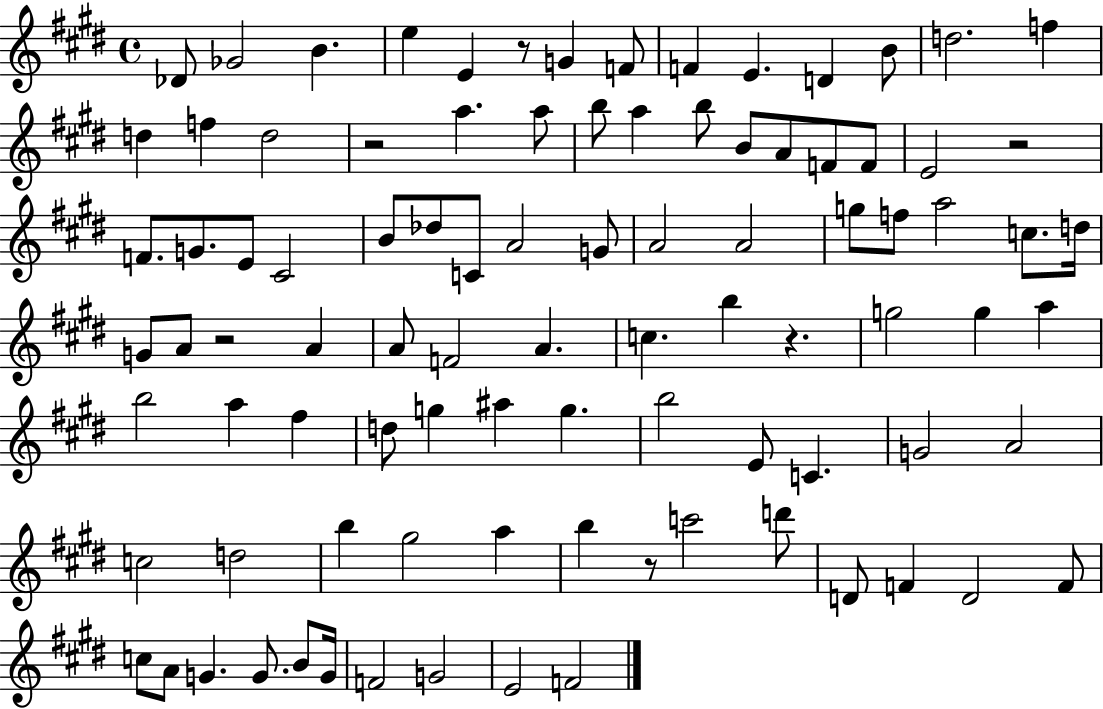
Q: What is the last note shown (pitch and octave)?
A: F4